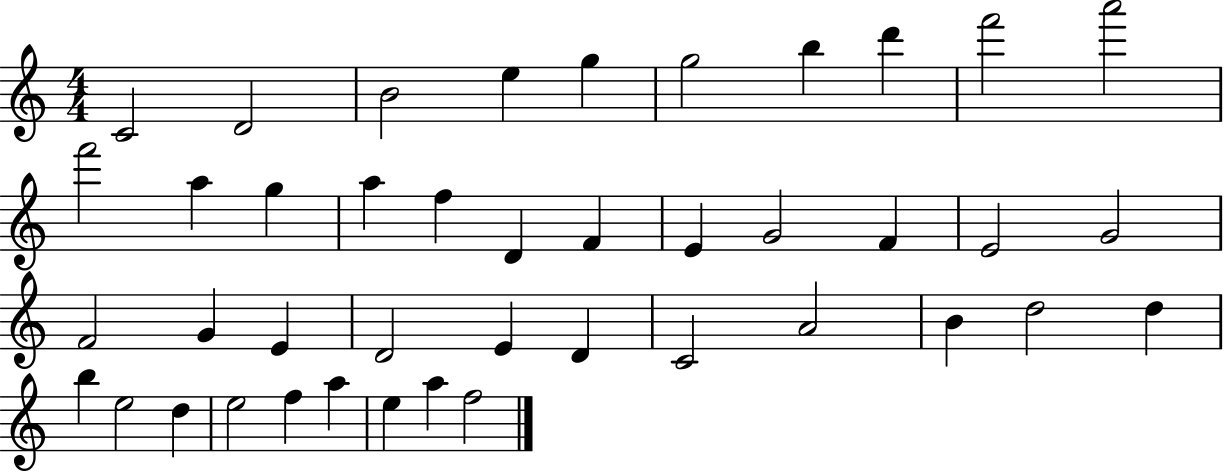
X:1
T:
M:4/4
L:1/8
K:C
C4 D4 | B4 e2 g2 | g4 b2 d'2 | f'4 a'4 |
f'4 a2 g2 | a2 f2 D2 F2 | E2 G4 F2 | E4 G4 |
F4 G2 E2 | D4 E2 D2 | C4 A4 | B2 d4 d2 |
b2 e4 d2 | e4 f2 a2 | e2 a2 f4 |]